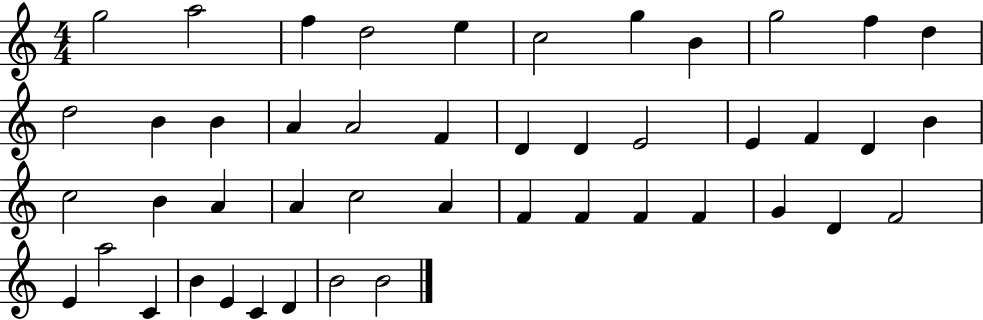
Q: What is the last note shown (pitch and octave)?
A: B4